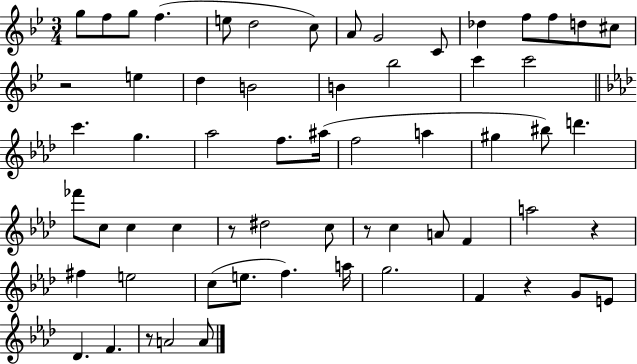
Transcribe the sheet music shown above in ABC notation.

X:1
T:
M:3/4
L:1/8
K:Bb
g f g (f3 | =e d4 c) | A G4 C | _d2 f f =d ^c |
z4 =e2 | d2 =B4 | =B2 _b4 | c'2 c'4 ||
K:Fm
c'3 g3 | a4 f3/2 (^a/2 | f4 =a2 | ^g2 ^b) =d'3 |
_f' c c2 c2 | z ^d4 c | z c2 =A F2 | =a4 z2 |
^f2 =e4 | (c =e3/2 f3) =a/2 | g6 | F2 z2 G =E |
D3 F3 | z =A4 =A |]